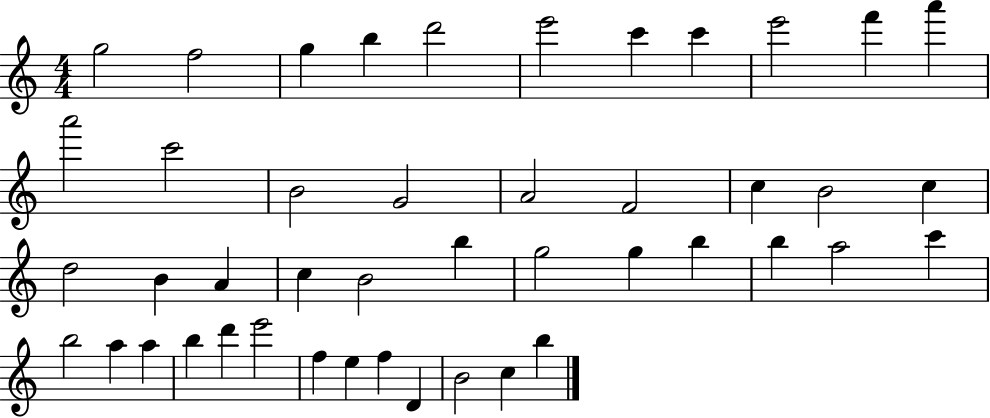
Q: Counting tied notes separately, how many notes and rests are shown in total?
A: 45